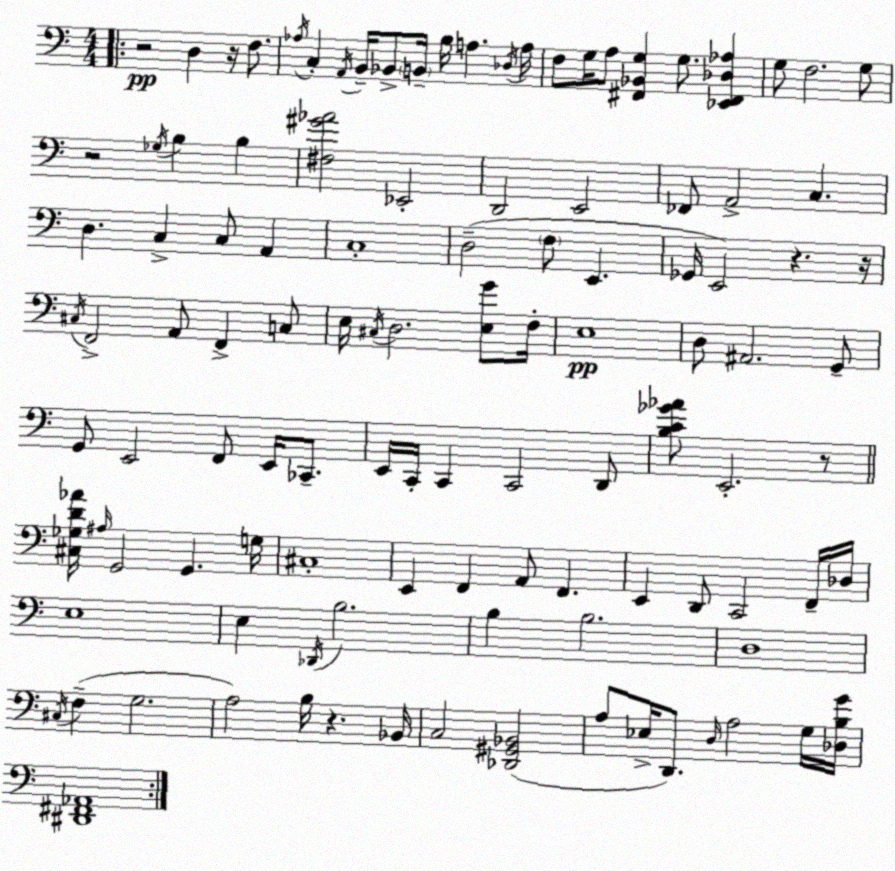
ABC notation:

X:1
T:
M:4/4
L:1/8
K:C clef=bass
|: !pp!z4 D,2 z/2 F,3/2 | {/_A,/2} .C,2 {/=A,,/2} !tenuto!B,,/2 !accent!_B,, !tenuto!=B,,/2 =B,/2 =A,3 {/_D,/2} =A,/2 | F, G,/2 A, [^F,,_B,,G,]2 G,3/2 [_E,,^F,,_D,_A,]2 | G, F,6 G, |
z4 {/_G,/2} B,2 B,2 | [^F,^G_A]4 ._E,,4 | D,,4 E,,4 | _F,, !accent!A,,4 C,3 |
D,3 !accent!C,2 C, A,,2 | .C,8 | (!tenuto!D,4 F, E,,3 | _G,,/2 E,,4) z3 z/2 |
{/^C,/2} !accent!F,,4 A,, !accent!F,,2 =C, | E,/2 {/^C,/2} D,6 [E,G] .F,/2 | !pp!E,8 | D, ^A,,6 !tenuto!G,, |
G,, E,,4 F,, E,,/2 !tenuto!_C,,3/2 | E,,/2 .C,,/2 C,,2 C,,4 D,, | [B,C_G_A] .E,,6 z ||
K:C clef=bass
[^C,_G,D_A]/2 {^A,/2} =G,,4 =G,,3 =G,/2 | .^C,8 | E,,2 F,,2 A,, F,,3 | E,,2 D,, C,,4 !tenuto!F,,/2 _D,/2 |
E,8 | E,2 {/_D,,/2} B,6 | B,2 B,6 | D,8 |
{/^C,/2} (!tenuto!F,2 G,6 | A,4) B,/2 z3 _B,,/2 | C,4 ([_D,,^G,,_B,,]4 | A, !accent!_E,/2 D,,3/2) {D,/2} A,4 G,/2 [_D,B,G]/2 |
[^D,,^F,,_A,,]8 :|